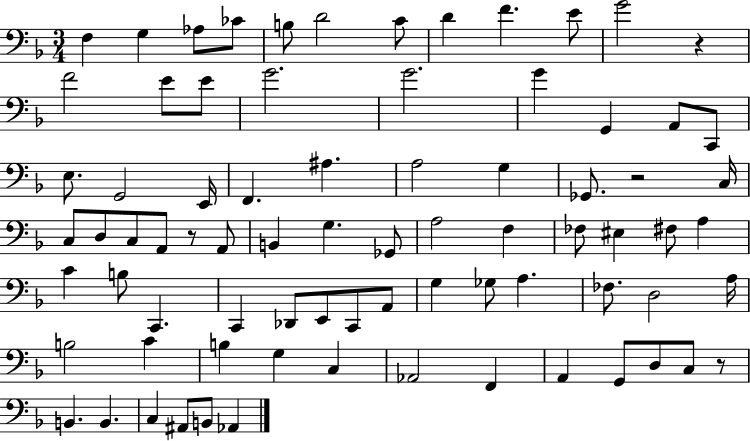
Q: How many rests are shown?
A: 4